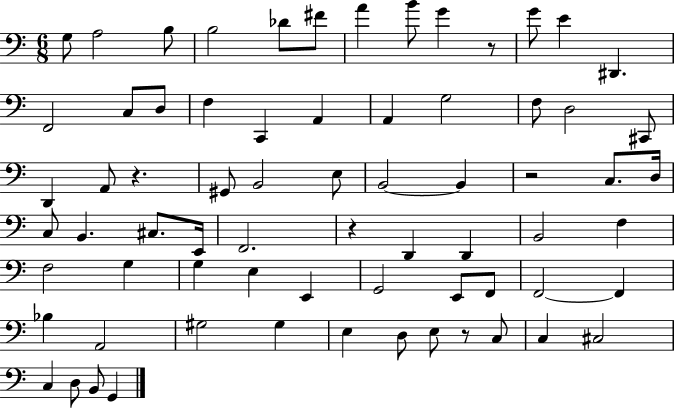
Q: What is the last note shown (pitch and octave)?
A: G2